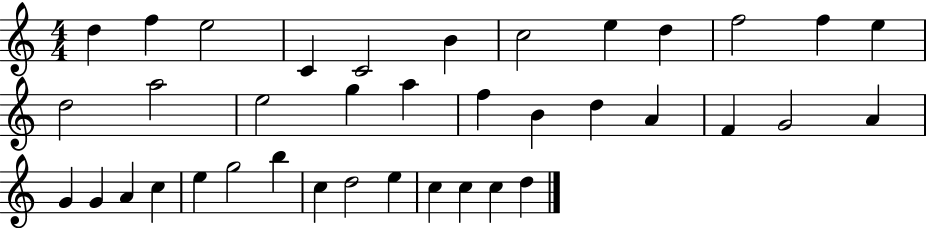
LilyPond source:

{
  \clef treble
  \numericTimeSignature
  \time 4/4
  \key c \major
  d''4 f''4 e''2 | c'4 c'2 b'4 | c''2 e''4 d''4 | f''2 f''4 e''4 | \break d''2 a''2 | e''2 g''4 a''4 | f''4 b'4 d''4 a'4 | f'4 g'2 a'4 | \break g'4 g'4 a'4 c''4 | e''4 g''2 b''4 | c''4 d''2 e''4 | c''4 c''4 c''4 d''4 | \break \bar "|."
}